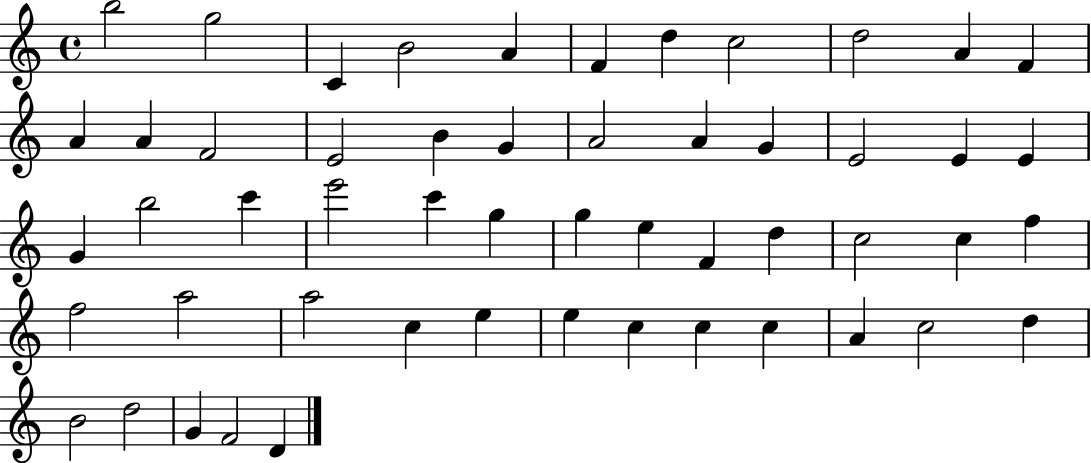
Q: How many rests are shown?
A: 0